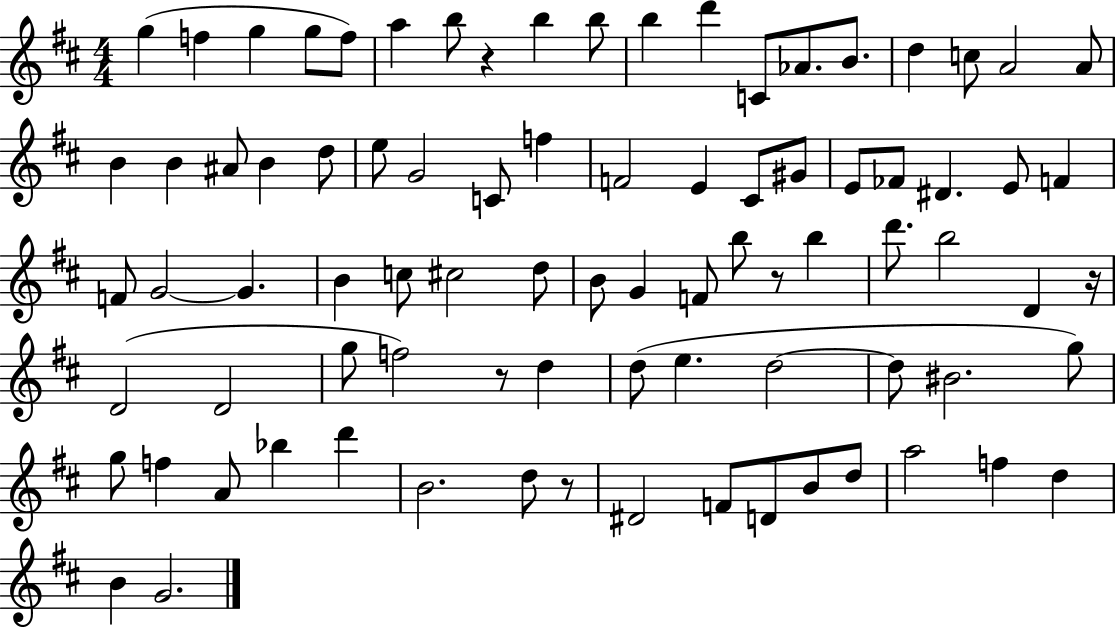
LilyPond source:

{
  \clef treble
  \numericTimeSignature
  \time 4/4
  \key d \major
  g''4( f''4 g''4 g''8 f''8) | a''4 b''8 r4 b''4 b''8 | b''4 d'''4 c'8 aes'8. b'8. | d''4 c''8 a'2 a'8 | \break b'4 b'4 ais'8 b'4 d''8 | e''8 g'2 c'8 f''4 | f'2 e'4 cis'8 gis'8 | e'8 fes'8 dis'4. e'8 f'4 | \break f'8 g'2~ g'4. | b'4 c''8 cis''2 d''8 | b'8 g'4 f'8 b''8 r8 b''4 | d'''8. b''2 d'4 r16 | \break d'2( d'2 | g''8 f''2) r8 d''4 | d''8( e''4. d''2~ | d''8 bis'2. g''8) | \break g''8 f''4 a'8 bes''4 d'''4 | b'2. d''8 r8 | dis'2 f'8 d'8 b'8 d''8 | a''2 f''4 d''4 | \break b'4 g'2. | \bar "|."
}